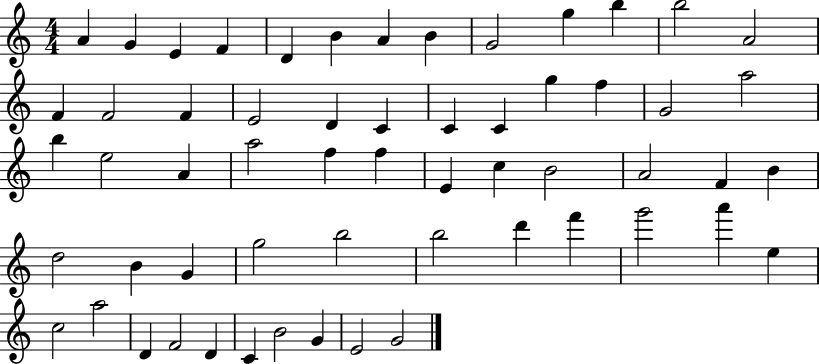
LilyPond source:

{
  \clef treble
  \numericTimeSignature
  \time 4/4
  \key c \major
  a'4 g'4 e'4 f'4 | d'4 b'4 a'4 b'4 | g'2 g''4 b''4 | b''2 a'2 | \break f'4 f'2 f'4 | e'2 d'4 c'4 | c'4 c'4 g''4 f''4 | g'2 a''2 | \break b''4 e''2 a'4 | a''2 f''4 f''4 | e'4 c''4 b'2 | a'2 f'4 b'4 | \break d''2 b'4 g'4 | g''2 b''2 | b''2 d'''4 f'''4 | g'''2 a'''4 e''4 | \break c''2 a''2 | d'4 f'2 d'4 | c'4 b'2 g'4 | e'2 g'2 | \break \bar "|."
}